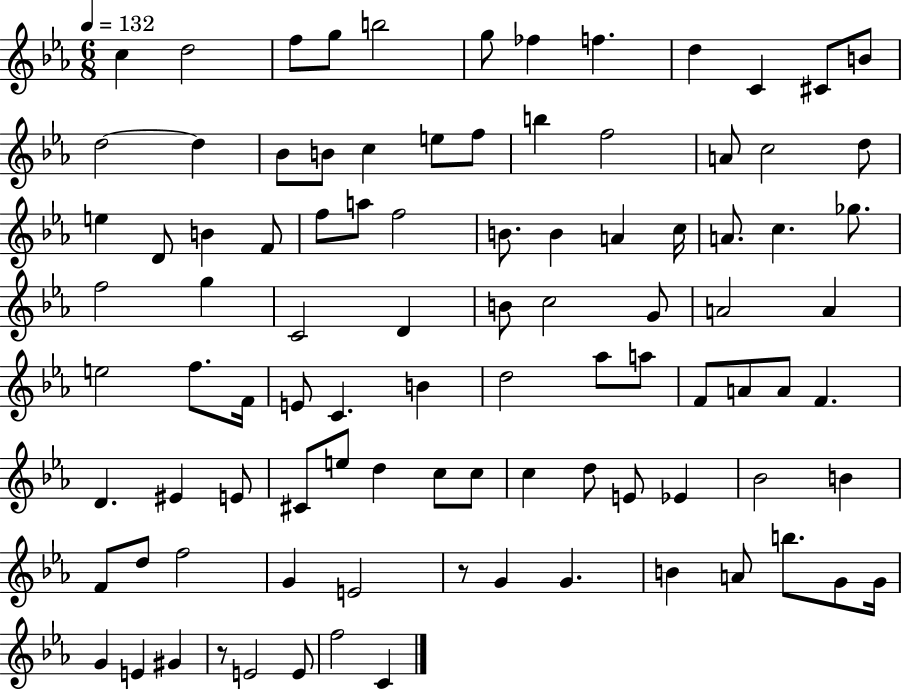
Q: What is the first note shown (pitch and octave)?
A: C5